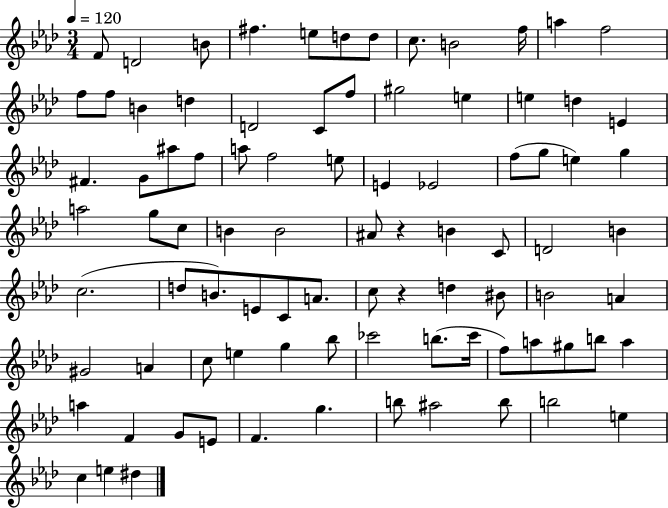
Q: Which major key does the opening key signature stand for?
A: Ab major